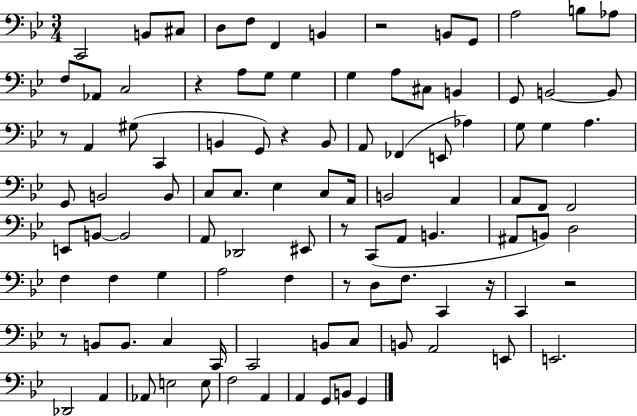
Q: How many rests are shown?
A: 9